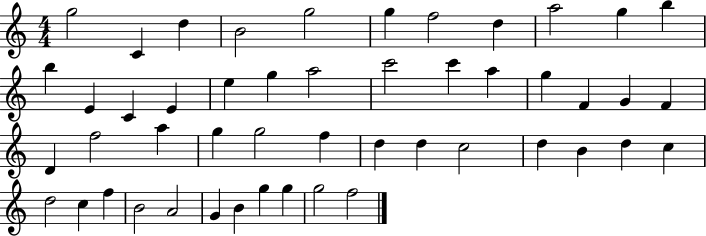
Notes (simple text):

G5/h C4/q D5/q B4/h G5/h G5/q F5/h D5/q A5/h G5/q B5/q B5/q E4/q C4/q E4/q E5/q G5/q A5/h C6/h C6/q A5/q G5/q F4/q G4/q F4/q D4/q F5/h A5/q G5/q G5/h F5/q D5/q D5/q C5/h D5/q B4/q D5/q C5/q D5/h C5/q F5/q B4/h A4/h G4/q B4/q G5/q G5/q G5/h F5/h